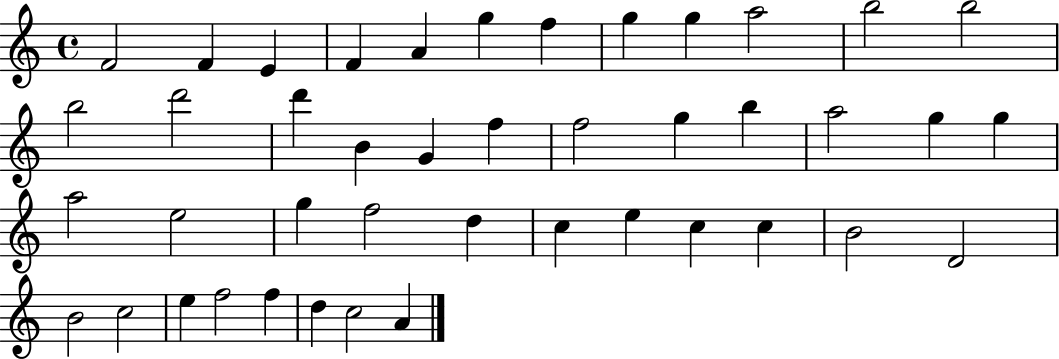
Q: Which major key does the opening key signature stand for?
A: C major